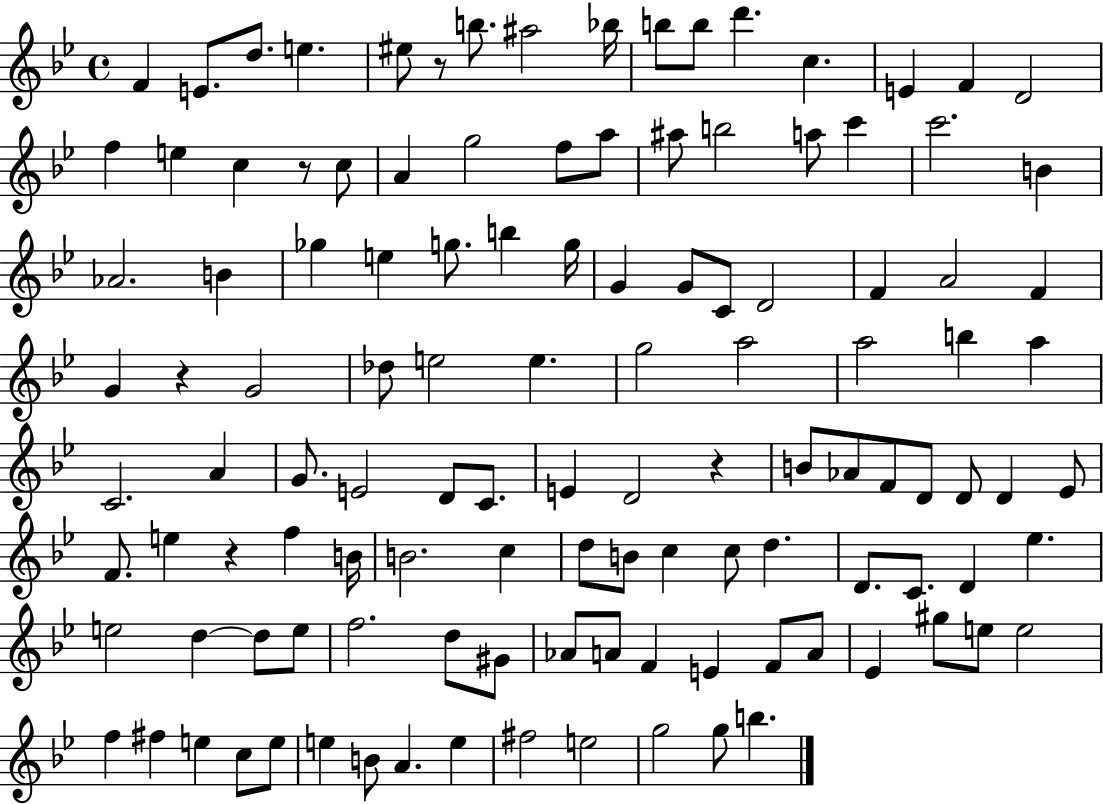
X:1
T:
M:C
L:1/8
K:Bb
F2 =E3/2 d3/2 =e3 | ^e z =b3/2 ^a4 _b/2 | =b =b d'3 c3 | =E2 F2 D4 |
f2 =e2 c2 z c | A2 g4 f a | ^a =b4 =a c'2 | c'6 =B2 |
_A6 =B2 | _g2 =e2 =g3/2 =b2 =g/2 | G2 G C D4 | F2 A4 F2 |
G2 z2 G4 | _d =e4 =e3 | g4 a4 | a4 =b2 a2 |
C6 A2 | G3/2 =E4 D C3/2 | =E2 D4 z2 | =B _A F D D D2 E |
F3/2 =e2 z2 f2 =B/2 | =B6 c2 | d =B c2 c d3 | D3/2 C3/2 D2 e3 |
=e4 d2- d =e | f6 d ^G | _A =A F2 =E2 F =A | E2 ^g =e =e4 |
f2 ^f2 =e2 c =e | =e2 =B A3 =e2 | ^f4 =e4 | g4 g =b3 |]